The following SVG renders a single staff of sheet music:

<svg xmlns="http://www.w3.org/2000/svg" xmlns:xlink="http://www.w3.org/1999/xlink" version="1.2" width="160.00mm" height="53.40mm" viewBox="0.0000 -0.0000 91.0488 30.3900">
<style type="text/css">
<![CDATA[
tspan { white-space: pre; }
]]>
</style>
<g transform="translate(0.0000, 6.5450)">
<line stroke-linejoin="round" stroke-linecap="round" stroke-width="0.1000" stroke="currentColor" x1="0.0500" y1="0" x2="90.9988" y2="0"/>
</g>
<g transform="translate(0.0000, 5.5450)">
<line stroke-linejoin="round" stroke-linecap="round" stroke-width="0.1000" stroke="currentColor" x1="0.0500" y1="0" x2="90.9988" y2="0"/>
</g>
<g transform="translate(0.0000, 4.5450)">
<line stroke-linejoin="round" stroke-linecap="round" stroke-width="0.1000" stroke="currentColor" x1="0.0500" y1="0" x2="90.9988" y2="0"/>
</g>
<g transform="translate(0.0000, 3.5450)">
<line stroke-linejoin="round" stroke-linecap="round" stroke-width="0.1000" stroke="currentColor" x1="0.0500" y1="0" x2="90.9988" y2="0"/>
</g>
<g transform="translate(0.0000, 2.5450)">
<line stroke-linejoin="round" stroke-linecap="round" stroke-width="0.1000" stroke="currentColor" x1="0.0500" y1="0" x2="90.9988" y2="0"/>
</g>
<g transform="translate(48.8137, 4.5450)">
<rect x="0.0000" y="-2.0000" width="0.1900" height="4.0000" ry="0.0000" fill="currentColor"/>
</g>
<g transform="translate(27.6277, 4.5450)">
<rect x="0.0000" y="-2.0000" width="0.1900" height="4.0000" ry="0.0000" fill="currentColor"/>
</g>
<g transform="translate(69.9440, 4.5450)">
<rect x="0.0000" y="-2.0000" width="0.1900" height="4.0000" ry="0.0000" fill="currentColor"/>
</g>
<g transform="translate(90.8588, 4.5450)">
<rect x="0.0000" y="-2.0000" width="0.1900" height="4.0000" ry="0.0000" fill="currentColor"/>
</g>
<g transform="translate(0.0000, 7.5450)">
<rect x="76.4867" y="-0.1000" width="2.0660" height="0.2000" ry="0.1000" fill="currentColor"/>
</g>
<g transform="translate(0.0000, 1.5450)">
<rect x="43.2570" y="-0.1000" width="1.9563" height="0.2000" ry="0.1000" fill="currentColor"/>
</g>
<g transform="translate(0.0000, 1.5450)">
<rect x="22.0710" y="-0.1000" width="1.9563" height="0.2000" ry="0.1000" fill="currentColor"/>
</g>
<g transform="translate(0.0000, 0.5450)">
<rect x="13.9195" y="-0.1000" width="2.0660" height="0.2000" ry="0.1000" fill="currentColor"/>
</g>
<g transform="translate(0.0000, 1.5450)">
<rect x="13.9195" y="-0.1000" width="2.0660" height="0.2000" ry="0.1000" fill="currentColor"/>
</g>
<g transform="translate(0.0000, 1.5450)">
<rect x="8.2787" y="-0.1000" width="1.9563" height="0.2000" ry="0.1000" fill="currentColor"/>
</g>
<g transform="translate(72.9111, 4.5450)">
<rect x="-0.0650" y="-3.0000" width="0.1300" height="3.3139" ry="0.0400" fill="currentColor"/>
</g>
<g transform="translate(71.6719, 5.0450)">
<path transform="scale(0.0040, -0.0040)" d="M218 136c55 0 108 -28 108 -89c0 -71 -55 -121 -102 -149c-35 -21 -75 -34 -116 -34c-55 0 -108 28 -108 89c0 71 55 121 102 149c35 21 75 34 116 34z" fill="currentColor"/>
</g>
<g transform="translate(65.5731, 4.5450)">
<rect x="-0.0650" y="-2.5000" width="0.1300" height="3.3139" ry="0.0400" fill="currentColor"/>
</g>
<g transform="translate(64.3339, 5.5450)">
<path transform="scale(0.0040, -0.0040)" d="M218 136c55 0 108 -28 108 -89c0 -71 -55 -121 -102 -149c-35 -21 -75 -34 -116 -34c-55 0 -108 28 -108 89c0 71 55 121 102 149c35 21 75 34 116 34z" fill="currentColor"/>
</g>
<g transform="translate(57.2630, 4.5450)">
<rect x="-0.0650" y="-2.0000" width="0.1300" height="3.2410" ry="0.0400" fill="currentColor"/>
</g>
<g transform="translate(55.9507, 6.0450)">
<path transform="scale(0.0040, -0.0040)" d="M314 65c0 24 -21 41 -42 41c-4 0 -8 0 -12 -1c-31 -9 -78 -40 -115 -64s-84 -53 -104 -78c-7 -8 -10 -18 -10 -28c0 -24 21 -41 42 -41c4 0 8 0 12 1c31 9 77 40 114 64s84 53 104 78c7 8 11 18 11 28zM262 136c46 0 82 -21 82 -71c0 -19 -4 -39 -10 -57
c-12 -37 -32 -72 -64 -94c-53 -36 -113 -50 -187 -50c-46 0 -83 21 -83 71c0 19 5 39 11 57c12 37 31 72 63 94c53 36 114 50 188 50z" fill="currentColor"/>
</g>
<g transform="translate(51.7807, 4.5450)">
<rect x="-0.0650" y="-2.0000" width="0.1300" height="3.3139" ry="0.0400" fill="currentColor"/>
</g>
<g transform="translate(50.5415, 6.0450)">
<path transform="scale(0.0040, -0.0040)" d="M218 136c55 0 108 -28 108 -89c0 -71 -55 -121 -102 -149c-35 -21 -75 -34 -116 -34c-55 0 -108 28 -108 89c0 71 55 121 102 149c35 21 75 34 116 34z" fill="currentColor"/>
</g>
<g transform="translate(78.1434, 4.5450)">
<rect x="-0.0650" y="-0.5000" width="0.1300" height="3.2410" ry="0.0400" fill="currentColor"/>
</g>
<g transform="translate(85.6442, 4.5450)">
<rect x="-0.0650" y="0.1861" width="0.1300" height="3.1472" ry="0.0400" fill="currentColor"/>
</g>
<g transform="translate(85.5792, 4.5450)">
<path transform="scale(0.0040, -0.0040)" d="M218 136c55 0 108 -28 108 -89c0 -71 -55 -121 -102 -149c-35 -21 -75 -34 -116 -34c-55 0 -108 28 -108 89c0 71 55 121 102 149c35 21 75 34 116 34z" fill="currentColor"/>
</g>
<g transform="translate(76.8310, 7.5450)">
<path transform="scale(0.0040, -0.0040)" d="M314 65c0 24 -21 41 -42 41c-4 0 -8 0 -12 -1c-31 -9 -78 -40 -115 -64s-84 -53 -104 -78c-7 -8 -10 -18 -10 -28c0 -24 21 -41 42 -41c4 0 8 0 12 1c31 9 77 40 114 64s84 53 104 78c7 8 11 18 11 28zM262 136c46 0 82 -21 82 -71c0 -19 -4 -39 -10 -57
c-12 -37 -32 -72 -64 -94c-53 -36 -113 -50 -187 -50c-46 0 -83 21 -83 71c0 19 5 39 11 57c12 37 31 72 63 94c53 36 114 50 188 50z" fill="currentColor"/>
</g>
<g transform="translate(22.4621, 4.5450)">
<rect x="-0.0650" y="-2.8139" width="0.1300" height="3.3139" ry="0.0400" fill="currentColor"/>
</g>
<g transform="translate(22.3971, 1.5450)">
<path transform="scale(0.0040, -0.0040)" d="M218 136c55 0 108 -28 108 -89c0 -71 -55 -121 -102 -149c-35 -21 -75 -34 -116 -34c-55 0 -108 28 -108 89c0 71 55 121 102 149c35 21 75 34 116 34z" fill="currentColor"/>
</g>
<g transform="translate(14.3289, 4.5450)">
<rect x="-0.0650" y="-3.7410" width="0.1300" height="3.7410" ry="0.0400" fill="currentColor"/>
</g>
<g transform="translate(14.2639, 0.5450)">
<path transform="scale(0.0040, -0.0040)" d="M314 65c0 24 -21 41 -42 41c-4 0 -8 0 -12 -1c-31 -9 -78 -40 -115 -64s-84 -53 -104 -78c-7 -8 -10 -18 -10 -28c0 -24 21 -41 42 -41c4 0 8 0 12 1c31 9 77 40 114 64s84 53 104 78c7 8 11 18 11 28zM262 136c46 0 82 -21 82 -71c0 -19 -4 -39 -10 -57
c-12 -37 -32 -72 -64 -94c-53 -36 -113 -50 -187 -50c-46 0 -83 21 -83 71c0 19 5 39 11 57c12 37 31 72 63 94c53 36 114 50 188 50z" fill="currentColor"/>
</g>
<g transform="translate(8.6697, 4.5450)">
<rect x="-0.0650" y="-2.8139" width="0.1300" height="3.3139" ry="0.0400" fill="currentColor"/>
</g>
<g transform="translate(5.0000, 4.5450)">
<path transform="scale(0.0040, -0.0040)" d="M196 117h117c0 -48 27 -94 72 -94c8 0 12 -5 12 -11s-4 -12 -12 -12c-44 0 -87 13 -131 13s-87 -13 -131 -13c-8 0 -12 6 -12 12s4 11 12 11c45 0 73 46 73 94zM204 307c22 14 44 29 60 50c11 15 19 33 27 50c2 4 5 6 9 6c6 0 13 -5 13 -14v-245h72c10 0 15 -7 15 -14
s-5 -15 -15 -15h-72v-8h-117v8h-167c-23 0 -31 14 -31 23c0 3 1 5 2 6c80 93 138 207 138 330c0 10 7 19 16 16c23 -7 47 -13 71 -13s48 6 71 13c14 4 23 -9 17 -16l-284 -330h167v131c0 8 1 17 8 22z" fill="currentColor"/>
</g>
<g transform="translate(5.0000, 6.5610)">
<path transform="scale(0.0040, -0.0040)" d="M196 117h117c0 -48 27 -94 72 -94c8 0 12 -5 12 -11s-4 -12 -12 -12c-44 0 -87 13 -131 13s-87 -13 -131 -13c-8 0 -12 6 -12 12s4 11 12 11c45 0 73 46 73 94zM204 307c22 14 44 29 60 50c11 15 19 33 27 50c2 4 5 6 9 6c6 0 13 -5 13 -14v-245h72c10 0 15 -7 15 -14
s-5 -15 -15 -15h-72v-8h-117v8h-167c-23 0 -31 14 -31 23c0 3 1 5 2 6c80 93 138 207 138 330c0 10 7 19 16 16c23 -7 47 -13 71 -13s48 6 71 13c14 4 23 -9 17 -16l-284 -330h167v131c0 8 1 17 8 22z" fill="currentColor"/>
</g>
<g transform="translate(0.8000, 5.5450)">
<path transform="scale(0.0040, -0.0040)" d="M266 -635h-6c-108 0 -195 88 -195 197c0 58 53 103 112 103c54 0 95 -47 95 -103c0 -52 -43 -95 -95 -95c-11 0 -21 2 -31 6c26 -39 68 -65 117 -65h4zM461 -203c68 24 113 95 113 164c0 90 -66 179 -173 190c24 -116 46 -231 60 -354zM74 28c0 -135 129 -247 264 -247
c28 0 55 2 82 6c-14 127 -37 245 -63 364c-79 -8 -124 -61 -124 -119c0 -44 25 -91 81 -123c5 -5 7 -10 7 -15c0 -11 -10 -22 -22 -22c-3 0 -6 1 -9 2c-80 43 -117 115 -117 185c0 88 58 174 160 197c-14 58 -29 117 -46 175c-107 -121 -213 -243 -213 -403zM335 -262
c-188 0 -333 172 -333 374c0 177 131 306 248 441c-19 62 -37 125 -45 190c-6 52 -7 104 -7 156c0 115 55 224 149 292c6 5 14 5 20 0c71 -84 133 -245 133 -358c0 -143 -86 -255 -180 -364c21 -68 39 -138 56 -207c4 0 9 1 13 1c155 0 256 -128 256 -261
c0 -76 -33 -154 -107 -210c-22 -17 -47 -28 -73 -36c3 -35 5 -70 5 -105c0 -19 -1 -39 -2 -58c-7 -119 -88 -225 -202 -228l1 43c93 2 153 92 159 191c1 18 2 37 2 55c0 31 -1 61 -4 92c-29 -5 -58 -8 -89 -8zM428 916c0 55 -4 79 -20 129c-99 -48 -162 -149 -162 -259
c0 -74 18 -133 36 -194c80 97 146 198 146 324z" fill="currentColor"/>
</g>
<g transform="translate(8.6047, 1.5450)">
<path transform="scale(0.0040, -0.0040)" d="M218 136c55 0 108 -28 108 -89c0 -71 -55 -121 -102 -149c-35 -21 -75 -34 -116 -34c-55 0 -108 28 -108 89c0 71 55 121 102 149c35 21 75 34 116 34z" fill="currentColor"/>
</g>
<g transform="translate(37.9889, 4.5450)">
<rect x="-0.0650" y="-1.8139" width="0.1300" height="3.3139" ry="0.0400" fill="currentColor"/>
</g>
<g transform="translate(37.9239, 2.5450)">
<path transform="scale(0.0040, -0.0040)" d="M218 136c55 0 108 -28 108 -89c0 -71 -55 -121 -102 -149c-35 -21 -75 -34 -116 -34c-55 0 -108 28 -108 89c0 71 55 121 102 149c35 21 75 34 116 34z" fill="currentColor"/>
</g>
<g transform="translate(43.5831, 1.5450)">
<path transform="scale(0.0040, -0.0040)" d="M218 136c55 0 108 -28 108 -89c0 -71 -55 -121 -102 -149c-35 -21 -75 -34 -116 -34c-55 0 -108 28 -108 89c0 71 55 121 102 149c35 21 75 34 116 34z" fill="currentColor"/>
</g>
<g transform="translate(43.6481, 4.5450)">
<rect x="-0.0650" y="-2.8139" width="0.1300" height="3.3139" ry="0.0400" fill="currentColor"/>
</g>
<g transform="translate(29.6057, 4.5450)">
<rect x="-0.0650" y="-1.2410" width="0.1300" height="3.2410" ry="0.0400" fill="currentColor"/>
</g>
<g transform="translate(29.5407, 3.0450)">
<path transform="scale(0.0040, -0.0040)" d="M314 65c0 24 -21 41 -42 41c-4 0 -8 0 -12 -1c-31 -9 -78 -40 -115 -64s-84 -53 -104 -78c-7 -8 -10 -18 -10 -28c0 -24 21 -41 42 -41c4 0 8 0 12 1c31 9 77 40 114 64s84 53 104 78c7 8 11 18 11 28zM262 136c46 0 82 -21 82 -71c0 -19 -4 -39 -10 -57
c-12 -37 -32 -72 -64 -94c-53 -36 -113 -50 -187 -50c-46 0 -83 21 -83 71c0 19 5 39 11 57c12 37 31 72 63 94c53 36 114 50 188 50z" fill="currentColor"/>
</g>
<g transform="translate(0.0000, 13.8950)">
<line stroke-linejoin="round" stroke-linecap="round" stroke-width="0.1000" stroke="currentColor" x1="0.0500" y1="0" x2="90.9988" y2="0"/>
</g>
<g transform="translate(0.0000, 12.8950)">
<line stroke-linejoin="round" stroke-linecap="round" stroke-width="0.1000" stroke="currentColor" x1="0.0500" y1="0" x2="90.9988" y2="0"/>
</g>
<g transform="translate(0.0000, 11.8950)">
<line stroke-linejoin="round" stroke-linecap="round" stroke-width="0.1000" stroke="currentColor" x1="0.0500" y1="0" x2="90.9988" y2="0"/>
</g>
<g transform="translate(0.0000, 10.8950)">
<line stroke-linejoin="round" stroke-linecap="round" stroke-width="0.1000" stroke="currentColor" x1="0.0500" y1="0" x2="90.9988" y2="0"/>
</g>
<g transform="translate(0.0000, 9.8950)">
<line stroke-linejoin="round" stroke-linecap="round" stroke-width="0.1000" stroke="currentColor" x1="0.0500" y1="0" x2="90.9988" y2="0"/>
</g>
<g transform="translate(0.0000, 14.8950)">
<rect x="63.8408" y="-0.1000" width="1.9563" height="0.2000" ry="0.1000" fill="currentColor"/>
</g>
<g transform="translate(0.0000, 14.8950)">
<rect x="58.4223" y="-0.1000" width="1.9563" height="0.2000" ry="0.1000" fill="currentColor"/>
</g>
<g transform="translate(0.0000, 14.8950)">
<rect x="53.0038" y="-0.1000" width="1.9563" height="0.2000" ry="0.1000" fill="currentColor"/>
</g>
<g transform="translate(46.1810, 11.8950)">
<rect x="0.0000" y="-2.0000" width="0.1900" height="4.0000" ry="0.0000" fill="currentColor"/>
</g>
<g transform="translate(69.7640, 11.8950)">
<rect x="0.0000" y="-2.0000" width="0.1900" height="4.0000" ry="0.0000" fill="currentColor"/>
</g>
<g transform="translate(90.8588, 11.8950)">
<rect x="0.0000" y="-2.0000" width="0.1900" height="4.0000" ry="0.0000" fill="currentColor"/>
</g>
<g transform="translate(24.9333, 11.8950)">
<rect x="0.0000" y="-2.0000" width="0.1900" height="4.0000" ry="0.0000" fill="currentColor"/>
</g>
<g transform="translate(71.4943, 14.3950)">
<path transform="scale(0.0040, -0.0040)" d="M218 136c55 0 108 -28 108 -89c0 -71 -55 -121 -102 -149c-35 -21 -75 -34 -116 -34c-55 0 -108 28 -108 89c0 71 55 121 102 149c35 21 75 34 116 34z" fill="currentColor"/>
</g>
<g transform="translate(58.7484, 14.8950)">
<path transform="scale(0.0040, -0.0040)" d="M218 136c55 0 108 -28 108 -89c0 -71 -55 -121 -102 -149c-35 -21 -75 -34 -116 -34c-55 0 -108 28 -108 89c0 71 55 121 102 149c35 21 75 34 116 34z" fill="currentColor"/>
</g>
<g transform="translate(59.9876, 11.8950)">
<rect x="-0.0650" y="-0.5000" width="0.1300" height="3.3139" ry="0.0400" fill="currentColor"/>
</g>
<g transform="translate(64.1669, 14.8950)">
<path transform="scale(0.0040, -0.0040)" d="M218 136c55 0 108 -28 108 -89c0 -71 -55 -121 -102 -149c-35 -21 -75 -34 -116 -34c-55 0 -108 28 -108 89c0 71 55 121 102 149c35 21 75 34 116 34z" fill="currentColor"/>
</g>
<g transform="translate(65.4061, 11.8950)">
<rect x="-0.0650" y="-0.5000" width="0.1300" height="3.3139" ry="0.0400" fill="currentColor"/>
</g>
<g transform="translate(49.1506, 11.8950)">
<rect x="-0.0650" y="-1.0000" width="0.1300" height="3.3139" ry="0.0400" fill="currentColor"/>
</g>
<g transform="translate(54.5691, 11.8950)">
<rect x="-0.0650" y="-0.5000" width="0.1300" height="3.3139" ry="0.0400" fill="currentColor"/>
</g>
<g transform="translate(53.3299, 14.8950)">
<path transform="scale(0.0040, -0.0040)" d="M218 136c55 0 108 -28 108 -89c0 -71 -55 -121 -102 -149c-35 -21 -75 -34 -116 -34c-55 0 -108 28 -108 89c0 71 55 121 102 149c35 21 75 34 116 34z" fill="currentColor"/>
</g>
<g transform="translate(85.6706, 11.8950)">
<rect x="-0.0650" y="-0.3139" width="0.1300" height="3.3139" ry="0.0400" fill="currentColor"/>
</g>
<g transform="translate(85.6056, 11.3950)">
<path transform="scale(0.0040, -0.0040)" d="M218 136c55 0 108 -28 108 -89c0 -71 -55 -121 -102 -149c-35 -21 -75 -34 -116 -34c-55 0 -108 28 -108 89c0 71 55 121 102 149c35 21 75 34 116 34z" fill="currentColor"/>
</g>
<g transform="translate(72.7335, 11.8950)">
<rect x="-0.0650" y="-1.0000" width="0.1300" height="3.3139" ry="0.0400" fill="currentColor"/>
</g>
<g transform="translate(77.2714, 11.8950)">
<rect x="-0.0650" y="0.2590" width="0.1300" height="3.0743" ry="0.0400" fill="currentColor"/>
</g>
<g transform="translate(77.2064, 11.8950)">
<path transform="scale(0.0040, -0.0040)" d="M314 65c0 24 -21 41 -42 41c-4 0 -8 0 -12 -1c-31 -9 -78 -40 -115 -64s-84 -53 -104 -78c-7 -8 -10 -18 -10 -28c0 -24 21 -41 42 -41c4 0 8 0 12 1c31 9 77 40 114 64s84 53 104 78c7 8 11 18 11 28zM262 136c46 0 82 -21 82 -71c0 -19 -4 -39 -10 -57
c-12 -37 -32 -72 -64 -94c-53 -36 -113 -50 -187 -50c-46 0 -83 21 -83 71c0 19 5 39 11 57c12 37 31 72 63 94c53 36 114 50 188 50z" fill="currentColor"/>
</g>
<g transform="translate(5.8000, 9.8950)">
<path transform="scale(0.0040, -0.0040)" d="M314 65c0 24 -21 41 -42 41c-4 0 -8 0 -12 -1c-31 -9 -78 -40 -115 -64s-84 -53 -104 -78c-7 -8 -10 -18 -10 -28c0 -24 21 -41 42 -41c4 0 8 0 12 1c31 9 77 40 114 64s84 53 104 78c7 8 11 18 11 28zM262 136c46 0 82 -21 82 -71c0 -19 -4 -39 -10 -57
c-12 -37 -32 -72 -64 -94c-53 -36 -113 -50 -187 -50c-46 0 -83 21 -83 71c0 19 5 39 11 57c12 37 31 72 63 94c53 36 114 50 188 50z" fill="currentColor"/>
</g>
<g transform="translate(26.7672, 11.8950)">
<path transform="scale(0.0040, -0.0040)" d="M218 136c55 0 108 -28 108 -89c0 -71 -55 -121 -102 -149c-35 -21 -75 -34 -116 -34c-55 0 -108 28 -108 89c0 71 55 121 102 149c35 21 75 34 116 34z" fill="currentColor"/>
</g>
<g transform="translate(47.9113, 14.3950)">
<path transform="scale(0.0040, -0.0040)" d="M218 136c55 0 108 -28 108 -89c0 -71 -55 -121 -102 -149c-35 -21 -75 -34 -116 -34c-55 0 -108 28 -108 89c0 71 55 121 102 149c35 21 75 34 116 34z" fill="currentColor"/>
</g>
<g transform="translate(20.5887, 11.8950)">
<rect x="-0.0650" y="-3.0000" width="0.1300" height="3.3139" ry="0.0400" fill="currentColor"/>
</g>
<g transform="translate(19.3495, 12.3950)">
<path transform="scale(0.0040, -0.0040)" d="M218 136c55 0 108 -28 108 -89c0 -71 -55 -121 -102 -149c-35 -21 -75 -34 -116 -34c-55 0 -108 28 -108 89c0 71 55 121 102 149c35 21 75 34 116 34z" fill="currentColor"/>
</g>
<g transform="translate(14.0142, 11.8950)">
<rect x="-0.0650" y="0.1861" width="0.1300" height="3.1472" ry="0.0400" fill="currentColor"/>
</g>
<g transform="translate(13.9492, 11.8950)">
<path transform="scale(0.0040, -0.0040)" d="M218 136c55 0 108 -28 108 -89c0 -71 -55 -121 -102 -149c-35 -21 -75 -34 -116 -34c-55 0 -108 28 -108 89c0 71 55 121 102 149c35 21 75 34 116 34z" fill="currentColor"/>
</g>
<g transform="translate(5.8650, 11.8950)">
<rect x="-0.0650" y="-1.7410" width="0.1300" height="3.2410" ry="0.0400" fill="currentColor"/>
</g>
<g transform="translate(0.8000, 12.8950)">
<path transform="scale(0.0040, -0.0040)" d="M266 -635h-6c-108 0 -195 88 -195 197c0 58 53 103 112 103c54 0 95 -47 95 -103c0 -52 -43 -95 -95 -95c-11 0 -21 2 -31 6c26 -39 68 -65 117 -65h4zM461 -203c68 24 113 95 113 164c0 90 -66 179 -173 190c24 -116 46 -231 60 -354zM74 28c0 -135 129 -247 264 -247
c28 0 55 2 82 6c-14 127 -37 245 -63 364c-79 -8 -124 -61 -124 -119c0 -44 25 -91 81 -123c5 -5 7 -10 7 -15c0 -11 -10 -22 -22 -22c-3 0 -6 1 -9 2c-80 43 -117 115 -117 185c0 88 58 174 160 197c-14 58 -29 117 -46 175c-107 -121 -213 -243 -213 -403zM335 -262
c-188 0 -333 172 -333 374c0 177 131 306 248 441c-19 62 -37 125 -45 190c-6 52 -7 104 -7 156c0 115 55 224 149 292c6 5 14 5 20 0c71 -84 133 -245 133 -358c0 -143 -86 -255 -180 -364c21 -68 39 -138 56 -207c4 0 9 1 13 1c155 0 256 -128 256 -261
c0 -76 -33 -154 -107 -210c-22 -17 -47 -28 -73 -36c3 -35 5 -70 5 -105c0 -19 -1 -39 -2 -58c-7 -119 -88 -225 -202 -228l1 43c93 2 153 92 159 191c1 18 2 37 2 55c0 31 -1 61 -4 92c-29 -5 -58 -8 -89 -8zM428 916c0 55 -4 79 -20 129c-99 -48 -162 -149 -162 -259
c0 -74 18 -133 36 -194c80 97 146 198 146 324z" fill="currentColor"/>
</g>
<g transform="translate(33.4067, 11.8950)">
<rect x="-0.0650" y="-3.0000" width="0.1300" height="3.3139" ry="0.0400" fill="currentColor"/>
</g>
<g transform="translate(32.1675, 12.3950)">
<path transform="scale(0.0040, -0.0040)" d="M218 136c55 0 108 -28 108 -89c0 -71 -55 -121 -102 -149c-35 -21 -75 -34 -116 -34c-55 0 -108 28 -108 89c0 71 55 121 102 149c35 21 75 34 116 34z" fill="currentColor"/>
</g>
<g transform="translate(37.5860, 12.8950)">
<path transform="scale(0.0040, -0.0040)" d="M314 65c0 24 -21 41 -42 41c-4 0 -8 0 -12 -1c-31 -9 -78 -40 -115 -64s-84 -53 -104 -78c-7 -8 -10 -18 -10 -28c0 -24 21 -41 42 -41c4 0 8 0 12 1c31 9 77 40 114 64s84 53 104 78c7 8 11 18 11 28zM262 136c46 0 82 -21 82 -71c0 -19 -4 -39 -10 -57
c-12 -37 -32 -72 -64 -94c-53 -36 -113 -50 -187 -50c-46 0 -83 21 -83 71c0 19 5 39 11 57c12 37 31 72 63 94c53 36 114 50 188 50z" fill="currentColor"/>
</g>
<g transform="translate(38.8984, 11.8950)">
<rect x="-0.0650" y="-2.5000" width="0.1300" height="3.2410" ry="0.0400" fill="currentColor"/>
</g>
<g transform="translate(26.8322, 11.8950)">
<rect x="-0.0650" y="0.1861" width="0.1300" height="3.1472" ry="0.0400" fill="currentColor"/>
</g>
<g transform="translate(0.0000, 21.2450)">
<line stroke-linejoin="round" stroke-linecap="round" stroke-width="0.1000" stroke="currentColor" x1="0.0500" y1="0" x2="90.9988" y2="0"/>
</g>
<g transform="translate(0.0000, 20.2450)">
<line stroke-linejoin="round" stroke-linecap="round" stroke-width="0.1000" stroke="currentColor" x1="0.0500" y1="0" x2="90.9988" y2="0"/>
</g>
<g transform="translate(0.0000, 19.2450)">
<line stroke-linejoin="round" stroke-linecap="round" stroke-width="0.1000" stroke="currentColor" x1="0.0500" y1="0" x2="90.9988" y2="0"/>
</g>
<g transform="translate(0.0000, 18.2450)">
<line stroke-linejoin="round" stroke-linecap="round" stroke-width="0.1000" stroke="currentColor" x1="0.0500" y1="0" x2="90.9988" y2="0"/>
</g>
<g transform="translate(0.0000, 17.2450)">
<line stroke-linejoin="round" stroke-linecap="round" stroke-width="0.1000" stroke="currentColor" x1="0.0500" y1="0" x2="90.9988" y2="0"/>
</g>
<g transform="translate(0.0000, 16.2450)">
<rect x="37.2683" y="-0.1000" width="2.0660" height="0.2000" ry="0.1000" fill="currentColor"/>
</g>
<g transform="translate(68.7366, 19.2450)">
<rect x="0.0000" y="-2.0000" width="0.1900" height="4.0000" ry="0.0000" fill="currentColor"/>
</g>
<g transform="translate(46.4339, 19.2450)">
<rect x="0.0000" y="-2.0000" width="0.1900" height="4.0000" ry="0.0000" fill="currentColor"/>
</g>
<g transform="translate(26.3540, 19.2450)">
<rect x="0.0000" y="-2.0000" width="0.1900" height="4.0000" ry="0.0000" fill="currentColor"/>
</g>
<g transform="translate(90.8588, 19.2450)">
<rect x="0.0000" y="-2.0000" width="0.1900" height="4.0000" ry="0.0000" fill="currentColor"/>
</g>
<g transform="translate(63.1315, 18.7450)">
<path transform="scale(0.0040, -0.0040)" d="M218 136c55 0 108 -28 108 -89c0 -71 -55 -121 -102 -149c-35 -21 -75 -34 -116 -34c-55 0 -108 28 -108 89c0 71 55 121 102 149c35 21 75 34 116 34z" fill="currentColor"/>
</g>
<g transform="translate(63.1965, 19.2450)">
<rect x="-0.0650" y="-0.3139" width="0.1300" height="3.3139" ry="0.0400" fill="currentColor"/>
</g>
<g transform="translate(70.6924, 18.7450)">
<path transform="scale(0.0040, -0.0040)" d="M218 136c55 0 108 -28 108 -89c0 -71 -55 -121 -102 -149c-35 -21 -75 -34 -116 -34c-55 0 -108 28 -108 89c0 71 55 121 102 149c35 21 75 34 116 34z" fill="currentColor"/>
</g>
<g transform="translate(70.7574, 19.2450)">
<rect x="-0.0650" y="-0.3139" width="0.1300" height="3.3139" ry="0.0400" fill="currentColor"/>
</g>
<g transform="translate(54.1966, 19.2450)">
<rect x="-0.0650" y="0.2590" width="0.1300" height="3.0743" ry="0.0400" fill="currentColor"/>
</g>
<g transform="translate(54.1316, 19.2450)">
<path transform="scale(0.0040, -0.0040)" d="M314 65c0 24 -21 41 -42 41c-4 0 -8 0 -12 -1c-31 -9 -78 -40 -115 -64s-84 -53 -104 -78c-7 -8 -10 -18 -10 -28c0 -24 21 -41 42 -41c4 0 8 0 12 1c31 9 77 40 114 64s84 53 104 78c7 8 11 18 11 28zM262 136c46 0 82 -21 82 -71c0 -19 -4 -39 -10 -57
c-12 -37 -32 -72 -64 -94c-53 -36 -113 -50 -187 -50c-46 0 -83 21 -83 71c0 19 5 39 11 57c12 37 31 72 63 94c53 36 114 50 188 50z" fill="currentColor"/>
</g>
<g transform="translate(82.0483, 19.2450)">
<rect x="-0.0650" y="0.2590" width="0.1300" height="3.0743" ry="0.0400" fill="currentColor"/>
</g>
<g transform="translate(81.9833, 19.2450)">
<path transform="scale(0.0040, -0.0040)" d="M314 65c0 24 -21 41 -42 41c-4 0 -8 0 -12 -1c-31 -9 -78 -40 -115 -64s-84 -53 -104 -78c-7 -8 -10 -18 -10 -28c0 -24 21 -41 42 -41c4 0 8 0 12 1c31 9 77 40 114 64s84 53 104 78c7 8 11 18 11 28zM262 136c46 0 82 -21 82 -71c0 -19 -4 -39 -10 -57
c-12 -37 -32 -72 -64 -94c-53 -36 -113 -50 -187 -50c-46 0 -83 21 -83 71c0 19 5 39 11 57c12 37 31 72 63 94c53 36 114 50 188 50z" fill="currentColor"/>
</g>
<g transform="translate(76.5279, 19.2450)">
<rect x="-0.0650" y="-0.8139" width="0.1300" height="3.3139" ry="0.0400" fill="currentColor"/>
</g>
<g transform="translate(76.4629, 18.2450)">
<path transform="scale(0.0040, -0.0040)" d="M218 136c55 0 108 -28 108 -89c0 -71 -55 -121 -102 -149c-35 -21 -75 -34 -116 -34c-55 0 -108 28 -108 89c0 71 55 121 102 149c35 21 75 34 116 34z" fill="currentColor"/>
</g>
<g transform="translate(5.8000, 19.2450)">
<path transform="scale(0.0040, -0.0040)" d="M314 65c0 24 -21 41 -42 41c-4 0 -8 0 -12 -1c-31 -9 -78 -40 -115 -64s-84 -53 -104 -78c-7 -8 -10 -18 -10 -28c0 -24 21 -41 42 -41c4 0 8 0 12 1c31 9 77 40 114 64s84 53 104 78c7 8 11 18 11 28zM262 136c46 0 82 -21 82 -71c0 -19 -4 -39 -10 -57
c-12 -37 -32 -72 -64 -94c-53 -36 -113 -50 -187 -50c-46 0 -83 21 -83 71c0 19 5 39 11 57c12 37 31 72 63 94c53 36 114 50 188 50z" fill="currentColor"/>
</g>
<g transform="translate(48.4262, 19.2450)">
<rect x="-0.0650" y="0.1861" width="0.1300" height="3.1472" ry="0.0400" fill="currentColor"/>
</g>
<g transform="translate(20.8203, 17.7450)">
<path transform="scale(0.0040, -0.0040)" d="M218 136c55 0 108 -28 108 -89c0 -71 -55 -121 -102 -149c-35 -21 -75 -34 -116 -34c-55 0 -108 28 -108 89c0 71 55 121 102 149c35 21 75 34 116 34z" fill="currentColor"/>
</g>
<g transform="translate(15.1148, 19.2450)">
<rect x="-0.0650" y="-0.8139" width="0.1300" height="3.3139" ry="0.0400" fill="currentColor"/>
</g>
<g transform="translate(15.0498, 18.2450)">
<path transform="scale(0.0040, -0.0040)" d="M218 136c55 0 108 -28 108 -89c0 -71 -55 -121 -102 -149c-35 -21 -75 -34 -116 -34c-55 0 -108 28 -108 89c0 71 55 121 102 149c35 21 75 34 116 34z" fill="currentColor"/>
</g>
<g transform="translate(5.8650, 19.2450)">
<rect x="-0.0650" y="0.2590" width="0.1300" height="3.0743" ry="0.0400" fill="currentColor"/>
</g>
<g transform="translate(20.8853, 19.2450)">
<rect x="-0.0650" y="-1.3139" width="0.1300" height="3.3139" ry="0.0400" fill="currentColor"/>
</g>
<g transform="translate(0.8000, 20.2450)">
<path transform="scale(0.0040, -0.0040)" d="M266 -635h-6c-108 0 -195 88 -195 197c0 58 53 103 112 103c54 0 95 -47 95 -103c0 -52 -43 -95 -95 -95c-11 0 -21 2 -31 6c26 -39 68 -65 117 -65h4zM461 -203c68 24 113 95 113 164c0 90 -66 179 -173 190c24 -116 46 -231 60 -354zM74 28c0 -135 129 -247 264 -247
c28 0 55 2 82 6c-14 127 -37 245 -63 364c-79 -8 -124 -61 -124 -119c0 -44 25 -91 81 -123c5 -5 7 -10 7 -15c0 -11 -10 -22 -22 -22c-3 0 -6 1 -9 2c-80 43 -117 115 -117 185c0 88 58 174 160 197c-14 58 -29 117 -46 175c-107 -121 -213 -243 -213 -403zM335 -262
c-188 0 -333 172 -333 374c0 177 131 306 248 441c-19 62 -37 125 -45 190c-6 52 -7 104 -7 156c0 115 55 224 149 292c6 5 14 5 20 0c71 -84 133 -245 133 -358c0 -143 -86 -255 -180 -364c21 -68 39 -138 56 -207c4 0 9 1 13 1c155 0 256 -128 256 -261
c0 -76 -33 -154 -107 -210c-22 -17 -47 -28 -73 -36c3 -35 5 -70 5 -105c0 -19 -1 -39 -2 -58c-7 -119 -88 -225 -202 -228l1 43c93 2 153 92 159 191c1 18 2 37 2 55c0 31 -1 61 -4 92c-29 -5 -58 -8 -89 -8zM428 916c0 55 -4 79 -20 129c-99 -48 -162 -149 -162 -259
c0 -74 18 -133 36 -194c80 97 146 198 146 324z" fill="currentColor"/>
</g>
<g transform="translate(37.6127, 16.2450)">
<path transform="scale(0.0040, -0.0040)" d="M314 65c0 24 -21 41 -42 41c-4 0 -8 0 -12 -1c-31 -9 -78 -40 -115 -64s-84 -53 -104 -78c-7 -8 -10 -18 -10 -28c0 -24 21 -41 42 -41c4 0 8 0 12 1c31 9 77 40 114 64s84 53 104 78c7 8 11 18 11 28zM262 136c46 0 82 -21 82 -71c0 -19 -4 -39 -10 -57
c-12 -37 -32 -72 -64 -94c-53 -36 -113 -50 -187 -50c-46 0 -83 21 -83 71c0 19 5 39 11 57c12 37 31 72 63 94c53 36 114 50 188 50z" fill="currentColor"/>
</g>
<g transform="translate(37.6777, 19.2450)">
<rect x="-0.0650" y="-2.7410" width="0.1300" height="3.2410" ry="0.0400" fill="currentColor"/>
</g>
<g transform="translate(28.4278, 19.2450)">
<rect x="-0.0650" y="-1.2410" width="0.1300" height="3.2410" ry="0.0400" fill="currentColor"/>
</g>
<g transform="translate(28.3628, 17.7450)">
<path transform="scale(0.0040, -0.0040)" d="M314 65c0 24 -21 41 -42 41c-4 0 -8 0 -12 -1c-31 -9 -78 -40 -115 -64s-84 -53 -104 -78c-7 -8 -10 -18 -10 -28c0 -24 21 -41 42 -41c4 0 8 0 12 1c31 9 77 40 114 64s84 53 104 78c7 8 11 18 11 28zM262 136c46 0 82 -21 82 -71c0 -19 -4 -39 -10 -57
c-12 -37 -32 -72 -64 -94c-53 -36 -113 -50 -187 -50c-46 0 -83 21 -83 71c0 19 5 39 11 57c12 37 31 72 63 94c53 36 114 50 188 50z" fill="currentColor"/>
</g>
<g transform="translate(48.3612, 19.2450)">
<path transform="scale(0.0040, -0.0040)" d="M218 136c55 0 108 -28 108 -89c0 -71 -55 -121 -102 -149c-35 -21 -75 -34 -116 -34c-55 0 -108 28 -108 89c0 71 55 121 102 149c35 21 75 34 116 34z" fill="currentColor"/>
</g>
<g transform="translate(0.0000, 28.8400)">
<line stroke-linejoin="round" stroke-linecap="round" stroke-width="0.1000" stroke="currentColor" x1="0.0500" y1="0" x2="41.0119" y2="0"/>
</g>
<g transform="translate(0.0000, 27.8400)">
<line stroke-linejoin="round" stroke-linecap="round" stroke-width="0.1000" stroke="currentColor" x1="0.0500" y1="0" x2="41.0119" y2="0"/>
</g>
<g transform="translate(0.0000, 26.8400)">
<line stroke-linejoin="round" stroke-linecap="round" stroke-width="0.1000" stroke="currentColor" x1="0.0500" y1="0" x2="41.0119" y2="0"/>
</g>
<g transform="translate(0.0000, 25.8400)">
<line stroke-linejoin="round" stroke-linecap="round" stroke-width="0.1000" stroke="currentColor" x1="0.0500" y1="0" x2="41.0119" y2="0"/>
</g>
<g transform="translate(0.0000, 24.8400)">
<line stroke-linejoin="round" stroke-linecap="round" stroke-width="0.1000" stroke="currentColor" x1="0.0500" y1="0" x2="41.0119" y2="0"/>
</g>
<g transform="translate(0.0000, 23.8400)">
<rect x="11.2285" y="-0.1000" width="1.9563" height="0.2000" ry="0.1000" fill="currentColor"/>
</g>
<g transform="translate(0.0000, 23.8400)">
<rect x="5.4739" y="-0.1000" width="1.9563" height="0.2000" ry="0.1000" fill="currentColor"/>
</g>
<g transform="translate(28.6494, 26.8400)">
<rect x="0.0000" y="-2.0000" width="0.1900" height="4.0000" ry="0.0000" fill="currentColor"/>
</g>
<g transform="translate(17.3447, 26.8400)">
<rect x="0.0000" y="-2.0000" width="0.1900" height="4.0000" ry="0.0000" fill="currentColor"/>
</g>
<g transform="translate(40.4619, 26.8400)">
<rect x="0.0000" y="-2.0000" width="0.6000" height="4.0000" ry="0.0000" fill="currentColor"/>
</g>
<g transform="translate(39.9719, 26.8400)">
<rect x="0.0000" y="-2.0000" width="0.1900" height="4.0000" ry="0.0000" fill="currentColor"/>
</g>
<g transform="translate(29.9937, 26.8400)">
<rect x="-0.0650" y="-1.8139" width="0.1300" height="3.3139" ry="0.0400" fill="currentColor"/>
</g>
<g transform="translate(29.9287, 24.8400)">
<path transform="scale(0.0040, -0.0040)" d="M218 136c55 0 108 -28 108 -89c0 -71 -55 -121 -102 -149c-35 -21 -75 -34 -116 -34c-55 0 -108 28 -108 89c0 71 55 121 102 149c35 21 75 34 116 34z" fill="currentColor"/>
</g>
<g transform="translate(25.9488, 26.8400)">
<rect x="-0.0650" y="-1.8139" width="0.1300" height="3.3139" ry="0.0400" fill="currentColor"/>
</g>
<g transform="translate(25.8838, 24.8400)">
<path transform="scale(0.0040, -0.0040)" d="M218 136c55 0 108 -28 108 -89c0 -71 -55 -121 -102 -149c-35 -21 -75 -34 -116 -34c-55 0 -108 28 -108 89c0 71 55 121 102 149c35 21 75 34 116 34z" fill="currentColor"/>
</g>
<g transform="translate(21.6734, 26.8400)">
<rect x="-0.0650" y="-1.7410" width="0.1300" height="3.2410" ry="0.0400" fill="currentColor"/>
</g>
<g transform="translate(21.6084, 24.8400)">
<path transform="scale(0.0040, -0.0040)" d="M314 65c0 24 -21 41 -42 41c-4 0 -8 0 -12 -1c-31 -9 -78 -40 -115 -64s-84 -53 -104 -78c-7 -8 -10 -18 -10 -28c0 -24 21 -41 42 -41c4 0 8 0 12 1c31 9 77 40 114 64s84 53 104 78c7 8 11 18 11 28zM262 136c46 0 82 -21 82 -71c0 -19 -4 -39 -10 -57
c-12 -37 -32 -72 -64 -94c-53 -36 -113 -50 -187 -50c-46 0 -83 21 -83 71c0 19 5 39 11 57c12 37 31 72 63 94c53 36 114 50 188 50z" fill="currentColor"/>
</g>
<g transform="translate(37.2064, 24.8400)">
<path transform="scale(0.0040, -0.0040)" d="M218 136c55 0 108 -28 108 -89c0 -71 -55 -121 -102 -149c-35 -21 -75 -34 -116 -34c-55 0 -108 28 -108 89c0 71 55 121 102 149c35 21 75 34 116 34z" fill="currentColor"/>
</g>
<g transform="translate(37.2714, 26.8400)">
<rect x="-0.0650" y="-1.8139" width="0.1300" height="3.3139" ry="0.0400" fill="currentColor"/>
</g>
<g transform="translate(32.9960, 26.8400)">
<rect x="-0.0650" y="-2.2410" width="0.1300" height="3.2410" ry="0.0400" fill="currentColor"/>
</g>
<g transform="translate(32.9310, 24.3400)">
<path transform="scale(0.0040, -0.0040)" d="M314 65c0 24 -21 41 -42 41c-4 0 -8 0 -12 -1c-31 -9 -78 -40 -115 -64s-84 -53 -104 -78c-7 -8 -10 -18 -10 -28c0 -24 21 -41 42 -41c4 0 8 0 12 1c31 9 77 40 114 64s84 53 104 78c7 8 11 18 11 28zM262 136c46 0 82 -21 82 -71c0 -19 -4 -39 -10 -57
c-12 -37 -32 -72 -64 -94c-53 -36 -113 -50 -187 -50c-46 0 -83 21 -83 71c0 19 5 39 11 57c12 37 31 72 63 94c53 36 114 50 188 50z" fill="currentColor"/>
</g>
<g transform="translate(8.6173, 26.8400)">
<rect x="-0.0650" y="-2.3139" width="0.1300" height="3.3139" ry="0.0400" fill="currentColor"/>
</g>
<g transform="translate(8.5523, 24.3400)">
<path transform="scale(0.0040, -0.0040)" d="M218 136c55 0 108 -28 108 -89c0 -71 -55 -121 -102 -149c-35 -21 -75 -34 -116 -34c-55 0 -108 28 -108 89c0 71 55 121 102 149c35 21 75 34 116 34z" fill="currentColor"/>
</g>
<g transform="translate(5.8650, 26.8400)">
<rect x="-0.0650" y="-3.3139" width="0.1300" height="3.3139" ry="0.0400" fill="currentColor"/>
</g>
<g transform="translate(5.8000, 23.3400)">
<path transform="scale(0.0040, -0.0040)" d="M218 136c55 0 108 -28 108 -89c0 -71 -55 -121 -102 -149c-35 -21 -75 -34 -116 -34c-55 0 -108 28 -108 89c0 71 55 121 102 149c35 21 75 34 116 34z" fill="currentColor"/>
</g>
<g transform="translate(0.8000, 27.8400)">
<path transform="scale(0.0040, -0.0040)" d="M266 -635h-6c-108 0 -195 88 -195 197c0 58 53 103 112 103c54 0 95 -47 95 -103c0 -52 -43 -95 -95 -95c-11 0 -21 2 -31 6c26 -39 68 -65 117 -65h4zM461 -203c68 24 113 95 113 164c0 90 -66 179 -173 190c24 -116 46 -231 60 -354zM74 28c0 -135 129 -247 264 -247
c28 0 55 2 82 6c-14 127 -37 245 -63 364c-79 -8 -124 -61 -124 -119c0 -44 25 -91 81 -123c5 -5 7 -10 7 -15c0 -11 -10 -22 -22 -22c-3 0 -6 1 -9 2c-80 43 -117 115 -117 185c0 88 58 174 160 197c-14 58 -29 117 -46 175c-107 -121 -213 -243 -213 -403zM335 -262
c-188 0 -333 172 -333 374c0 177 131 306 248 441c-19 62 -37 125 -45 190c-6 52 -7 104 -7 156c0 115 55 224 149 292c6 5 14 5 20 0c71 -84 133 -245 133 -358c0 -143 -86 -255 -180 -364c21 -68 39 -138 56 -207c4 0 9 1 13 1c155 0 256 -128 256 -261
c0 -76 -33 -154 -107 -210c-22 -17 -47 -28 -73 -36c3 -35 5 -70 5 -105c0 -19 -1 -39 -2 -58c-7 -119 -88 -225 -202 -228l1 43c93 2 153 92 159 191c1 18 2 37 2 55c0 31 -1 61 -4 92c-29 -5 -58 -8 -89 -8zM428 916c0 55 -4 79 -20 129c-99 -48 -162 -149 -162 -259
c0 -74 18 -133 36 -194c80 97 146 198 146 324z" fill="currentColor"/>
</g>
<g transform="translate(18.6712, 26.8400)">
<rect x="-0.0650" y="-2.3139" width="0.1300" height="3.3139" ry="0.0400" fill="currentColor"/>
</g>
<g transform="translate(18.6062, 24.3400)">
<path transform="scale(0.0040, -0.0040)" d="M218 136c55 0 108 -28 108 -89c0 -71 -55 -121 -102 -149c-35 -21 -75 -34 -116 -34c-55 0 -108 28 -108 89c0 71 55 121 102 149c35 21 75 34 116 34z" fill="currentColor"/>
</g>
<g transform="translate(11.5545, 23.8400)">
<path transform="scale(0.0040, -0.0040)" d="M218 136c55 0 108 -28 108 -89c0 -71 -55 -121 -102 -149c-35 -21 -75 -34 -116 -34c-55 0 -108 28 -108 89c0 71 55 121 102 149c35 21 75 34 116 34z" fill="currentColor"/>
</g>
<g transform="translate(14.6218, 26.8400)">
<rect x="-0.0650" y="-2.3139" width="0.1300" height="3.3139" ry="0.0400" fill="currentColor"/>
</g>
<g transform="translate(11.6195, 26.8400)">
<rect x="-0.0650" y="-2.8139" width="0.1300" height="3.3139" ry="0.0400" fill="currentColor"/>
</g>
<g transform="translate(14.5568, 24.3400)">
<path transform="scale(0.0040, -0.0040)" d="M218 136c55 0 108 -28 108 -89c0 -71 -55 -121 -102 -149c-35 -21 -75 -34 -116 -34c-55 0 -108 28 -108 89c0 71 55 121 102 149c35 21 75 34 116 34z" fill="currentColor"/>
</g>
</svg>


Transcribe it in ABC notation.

X:1
T:
M:4/4
L:1/8
K:C
a2 c'4 a2 | e4 f2 a2 | F2 F4 G2 | A2 C4 B2 |
f4 B2 A2 | B2 A2 G4 | D2 C2 C2 C2 | D2 B4 c2 |
B4 d2 e2 | e4 a4 | B2 B4 c2 | c2 d2 B4 |
b2 g2 a2 g2 | g2 f4 f2 | f2 g4 f2 |]